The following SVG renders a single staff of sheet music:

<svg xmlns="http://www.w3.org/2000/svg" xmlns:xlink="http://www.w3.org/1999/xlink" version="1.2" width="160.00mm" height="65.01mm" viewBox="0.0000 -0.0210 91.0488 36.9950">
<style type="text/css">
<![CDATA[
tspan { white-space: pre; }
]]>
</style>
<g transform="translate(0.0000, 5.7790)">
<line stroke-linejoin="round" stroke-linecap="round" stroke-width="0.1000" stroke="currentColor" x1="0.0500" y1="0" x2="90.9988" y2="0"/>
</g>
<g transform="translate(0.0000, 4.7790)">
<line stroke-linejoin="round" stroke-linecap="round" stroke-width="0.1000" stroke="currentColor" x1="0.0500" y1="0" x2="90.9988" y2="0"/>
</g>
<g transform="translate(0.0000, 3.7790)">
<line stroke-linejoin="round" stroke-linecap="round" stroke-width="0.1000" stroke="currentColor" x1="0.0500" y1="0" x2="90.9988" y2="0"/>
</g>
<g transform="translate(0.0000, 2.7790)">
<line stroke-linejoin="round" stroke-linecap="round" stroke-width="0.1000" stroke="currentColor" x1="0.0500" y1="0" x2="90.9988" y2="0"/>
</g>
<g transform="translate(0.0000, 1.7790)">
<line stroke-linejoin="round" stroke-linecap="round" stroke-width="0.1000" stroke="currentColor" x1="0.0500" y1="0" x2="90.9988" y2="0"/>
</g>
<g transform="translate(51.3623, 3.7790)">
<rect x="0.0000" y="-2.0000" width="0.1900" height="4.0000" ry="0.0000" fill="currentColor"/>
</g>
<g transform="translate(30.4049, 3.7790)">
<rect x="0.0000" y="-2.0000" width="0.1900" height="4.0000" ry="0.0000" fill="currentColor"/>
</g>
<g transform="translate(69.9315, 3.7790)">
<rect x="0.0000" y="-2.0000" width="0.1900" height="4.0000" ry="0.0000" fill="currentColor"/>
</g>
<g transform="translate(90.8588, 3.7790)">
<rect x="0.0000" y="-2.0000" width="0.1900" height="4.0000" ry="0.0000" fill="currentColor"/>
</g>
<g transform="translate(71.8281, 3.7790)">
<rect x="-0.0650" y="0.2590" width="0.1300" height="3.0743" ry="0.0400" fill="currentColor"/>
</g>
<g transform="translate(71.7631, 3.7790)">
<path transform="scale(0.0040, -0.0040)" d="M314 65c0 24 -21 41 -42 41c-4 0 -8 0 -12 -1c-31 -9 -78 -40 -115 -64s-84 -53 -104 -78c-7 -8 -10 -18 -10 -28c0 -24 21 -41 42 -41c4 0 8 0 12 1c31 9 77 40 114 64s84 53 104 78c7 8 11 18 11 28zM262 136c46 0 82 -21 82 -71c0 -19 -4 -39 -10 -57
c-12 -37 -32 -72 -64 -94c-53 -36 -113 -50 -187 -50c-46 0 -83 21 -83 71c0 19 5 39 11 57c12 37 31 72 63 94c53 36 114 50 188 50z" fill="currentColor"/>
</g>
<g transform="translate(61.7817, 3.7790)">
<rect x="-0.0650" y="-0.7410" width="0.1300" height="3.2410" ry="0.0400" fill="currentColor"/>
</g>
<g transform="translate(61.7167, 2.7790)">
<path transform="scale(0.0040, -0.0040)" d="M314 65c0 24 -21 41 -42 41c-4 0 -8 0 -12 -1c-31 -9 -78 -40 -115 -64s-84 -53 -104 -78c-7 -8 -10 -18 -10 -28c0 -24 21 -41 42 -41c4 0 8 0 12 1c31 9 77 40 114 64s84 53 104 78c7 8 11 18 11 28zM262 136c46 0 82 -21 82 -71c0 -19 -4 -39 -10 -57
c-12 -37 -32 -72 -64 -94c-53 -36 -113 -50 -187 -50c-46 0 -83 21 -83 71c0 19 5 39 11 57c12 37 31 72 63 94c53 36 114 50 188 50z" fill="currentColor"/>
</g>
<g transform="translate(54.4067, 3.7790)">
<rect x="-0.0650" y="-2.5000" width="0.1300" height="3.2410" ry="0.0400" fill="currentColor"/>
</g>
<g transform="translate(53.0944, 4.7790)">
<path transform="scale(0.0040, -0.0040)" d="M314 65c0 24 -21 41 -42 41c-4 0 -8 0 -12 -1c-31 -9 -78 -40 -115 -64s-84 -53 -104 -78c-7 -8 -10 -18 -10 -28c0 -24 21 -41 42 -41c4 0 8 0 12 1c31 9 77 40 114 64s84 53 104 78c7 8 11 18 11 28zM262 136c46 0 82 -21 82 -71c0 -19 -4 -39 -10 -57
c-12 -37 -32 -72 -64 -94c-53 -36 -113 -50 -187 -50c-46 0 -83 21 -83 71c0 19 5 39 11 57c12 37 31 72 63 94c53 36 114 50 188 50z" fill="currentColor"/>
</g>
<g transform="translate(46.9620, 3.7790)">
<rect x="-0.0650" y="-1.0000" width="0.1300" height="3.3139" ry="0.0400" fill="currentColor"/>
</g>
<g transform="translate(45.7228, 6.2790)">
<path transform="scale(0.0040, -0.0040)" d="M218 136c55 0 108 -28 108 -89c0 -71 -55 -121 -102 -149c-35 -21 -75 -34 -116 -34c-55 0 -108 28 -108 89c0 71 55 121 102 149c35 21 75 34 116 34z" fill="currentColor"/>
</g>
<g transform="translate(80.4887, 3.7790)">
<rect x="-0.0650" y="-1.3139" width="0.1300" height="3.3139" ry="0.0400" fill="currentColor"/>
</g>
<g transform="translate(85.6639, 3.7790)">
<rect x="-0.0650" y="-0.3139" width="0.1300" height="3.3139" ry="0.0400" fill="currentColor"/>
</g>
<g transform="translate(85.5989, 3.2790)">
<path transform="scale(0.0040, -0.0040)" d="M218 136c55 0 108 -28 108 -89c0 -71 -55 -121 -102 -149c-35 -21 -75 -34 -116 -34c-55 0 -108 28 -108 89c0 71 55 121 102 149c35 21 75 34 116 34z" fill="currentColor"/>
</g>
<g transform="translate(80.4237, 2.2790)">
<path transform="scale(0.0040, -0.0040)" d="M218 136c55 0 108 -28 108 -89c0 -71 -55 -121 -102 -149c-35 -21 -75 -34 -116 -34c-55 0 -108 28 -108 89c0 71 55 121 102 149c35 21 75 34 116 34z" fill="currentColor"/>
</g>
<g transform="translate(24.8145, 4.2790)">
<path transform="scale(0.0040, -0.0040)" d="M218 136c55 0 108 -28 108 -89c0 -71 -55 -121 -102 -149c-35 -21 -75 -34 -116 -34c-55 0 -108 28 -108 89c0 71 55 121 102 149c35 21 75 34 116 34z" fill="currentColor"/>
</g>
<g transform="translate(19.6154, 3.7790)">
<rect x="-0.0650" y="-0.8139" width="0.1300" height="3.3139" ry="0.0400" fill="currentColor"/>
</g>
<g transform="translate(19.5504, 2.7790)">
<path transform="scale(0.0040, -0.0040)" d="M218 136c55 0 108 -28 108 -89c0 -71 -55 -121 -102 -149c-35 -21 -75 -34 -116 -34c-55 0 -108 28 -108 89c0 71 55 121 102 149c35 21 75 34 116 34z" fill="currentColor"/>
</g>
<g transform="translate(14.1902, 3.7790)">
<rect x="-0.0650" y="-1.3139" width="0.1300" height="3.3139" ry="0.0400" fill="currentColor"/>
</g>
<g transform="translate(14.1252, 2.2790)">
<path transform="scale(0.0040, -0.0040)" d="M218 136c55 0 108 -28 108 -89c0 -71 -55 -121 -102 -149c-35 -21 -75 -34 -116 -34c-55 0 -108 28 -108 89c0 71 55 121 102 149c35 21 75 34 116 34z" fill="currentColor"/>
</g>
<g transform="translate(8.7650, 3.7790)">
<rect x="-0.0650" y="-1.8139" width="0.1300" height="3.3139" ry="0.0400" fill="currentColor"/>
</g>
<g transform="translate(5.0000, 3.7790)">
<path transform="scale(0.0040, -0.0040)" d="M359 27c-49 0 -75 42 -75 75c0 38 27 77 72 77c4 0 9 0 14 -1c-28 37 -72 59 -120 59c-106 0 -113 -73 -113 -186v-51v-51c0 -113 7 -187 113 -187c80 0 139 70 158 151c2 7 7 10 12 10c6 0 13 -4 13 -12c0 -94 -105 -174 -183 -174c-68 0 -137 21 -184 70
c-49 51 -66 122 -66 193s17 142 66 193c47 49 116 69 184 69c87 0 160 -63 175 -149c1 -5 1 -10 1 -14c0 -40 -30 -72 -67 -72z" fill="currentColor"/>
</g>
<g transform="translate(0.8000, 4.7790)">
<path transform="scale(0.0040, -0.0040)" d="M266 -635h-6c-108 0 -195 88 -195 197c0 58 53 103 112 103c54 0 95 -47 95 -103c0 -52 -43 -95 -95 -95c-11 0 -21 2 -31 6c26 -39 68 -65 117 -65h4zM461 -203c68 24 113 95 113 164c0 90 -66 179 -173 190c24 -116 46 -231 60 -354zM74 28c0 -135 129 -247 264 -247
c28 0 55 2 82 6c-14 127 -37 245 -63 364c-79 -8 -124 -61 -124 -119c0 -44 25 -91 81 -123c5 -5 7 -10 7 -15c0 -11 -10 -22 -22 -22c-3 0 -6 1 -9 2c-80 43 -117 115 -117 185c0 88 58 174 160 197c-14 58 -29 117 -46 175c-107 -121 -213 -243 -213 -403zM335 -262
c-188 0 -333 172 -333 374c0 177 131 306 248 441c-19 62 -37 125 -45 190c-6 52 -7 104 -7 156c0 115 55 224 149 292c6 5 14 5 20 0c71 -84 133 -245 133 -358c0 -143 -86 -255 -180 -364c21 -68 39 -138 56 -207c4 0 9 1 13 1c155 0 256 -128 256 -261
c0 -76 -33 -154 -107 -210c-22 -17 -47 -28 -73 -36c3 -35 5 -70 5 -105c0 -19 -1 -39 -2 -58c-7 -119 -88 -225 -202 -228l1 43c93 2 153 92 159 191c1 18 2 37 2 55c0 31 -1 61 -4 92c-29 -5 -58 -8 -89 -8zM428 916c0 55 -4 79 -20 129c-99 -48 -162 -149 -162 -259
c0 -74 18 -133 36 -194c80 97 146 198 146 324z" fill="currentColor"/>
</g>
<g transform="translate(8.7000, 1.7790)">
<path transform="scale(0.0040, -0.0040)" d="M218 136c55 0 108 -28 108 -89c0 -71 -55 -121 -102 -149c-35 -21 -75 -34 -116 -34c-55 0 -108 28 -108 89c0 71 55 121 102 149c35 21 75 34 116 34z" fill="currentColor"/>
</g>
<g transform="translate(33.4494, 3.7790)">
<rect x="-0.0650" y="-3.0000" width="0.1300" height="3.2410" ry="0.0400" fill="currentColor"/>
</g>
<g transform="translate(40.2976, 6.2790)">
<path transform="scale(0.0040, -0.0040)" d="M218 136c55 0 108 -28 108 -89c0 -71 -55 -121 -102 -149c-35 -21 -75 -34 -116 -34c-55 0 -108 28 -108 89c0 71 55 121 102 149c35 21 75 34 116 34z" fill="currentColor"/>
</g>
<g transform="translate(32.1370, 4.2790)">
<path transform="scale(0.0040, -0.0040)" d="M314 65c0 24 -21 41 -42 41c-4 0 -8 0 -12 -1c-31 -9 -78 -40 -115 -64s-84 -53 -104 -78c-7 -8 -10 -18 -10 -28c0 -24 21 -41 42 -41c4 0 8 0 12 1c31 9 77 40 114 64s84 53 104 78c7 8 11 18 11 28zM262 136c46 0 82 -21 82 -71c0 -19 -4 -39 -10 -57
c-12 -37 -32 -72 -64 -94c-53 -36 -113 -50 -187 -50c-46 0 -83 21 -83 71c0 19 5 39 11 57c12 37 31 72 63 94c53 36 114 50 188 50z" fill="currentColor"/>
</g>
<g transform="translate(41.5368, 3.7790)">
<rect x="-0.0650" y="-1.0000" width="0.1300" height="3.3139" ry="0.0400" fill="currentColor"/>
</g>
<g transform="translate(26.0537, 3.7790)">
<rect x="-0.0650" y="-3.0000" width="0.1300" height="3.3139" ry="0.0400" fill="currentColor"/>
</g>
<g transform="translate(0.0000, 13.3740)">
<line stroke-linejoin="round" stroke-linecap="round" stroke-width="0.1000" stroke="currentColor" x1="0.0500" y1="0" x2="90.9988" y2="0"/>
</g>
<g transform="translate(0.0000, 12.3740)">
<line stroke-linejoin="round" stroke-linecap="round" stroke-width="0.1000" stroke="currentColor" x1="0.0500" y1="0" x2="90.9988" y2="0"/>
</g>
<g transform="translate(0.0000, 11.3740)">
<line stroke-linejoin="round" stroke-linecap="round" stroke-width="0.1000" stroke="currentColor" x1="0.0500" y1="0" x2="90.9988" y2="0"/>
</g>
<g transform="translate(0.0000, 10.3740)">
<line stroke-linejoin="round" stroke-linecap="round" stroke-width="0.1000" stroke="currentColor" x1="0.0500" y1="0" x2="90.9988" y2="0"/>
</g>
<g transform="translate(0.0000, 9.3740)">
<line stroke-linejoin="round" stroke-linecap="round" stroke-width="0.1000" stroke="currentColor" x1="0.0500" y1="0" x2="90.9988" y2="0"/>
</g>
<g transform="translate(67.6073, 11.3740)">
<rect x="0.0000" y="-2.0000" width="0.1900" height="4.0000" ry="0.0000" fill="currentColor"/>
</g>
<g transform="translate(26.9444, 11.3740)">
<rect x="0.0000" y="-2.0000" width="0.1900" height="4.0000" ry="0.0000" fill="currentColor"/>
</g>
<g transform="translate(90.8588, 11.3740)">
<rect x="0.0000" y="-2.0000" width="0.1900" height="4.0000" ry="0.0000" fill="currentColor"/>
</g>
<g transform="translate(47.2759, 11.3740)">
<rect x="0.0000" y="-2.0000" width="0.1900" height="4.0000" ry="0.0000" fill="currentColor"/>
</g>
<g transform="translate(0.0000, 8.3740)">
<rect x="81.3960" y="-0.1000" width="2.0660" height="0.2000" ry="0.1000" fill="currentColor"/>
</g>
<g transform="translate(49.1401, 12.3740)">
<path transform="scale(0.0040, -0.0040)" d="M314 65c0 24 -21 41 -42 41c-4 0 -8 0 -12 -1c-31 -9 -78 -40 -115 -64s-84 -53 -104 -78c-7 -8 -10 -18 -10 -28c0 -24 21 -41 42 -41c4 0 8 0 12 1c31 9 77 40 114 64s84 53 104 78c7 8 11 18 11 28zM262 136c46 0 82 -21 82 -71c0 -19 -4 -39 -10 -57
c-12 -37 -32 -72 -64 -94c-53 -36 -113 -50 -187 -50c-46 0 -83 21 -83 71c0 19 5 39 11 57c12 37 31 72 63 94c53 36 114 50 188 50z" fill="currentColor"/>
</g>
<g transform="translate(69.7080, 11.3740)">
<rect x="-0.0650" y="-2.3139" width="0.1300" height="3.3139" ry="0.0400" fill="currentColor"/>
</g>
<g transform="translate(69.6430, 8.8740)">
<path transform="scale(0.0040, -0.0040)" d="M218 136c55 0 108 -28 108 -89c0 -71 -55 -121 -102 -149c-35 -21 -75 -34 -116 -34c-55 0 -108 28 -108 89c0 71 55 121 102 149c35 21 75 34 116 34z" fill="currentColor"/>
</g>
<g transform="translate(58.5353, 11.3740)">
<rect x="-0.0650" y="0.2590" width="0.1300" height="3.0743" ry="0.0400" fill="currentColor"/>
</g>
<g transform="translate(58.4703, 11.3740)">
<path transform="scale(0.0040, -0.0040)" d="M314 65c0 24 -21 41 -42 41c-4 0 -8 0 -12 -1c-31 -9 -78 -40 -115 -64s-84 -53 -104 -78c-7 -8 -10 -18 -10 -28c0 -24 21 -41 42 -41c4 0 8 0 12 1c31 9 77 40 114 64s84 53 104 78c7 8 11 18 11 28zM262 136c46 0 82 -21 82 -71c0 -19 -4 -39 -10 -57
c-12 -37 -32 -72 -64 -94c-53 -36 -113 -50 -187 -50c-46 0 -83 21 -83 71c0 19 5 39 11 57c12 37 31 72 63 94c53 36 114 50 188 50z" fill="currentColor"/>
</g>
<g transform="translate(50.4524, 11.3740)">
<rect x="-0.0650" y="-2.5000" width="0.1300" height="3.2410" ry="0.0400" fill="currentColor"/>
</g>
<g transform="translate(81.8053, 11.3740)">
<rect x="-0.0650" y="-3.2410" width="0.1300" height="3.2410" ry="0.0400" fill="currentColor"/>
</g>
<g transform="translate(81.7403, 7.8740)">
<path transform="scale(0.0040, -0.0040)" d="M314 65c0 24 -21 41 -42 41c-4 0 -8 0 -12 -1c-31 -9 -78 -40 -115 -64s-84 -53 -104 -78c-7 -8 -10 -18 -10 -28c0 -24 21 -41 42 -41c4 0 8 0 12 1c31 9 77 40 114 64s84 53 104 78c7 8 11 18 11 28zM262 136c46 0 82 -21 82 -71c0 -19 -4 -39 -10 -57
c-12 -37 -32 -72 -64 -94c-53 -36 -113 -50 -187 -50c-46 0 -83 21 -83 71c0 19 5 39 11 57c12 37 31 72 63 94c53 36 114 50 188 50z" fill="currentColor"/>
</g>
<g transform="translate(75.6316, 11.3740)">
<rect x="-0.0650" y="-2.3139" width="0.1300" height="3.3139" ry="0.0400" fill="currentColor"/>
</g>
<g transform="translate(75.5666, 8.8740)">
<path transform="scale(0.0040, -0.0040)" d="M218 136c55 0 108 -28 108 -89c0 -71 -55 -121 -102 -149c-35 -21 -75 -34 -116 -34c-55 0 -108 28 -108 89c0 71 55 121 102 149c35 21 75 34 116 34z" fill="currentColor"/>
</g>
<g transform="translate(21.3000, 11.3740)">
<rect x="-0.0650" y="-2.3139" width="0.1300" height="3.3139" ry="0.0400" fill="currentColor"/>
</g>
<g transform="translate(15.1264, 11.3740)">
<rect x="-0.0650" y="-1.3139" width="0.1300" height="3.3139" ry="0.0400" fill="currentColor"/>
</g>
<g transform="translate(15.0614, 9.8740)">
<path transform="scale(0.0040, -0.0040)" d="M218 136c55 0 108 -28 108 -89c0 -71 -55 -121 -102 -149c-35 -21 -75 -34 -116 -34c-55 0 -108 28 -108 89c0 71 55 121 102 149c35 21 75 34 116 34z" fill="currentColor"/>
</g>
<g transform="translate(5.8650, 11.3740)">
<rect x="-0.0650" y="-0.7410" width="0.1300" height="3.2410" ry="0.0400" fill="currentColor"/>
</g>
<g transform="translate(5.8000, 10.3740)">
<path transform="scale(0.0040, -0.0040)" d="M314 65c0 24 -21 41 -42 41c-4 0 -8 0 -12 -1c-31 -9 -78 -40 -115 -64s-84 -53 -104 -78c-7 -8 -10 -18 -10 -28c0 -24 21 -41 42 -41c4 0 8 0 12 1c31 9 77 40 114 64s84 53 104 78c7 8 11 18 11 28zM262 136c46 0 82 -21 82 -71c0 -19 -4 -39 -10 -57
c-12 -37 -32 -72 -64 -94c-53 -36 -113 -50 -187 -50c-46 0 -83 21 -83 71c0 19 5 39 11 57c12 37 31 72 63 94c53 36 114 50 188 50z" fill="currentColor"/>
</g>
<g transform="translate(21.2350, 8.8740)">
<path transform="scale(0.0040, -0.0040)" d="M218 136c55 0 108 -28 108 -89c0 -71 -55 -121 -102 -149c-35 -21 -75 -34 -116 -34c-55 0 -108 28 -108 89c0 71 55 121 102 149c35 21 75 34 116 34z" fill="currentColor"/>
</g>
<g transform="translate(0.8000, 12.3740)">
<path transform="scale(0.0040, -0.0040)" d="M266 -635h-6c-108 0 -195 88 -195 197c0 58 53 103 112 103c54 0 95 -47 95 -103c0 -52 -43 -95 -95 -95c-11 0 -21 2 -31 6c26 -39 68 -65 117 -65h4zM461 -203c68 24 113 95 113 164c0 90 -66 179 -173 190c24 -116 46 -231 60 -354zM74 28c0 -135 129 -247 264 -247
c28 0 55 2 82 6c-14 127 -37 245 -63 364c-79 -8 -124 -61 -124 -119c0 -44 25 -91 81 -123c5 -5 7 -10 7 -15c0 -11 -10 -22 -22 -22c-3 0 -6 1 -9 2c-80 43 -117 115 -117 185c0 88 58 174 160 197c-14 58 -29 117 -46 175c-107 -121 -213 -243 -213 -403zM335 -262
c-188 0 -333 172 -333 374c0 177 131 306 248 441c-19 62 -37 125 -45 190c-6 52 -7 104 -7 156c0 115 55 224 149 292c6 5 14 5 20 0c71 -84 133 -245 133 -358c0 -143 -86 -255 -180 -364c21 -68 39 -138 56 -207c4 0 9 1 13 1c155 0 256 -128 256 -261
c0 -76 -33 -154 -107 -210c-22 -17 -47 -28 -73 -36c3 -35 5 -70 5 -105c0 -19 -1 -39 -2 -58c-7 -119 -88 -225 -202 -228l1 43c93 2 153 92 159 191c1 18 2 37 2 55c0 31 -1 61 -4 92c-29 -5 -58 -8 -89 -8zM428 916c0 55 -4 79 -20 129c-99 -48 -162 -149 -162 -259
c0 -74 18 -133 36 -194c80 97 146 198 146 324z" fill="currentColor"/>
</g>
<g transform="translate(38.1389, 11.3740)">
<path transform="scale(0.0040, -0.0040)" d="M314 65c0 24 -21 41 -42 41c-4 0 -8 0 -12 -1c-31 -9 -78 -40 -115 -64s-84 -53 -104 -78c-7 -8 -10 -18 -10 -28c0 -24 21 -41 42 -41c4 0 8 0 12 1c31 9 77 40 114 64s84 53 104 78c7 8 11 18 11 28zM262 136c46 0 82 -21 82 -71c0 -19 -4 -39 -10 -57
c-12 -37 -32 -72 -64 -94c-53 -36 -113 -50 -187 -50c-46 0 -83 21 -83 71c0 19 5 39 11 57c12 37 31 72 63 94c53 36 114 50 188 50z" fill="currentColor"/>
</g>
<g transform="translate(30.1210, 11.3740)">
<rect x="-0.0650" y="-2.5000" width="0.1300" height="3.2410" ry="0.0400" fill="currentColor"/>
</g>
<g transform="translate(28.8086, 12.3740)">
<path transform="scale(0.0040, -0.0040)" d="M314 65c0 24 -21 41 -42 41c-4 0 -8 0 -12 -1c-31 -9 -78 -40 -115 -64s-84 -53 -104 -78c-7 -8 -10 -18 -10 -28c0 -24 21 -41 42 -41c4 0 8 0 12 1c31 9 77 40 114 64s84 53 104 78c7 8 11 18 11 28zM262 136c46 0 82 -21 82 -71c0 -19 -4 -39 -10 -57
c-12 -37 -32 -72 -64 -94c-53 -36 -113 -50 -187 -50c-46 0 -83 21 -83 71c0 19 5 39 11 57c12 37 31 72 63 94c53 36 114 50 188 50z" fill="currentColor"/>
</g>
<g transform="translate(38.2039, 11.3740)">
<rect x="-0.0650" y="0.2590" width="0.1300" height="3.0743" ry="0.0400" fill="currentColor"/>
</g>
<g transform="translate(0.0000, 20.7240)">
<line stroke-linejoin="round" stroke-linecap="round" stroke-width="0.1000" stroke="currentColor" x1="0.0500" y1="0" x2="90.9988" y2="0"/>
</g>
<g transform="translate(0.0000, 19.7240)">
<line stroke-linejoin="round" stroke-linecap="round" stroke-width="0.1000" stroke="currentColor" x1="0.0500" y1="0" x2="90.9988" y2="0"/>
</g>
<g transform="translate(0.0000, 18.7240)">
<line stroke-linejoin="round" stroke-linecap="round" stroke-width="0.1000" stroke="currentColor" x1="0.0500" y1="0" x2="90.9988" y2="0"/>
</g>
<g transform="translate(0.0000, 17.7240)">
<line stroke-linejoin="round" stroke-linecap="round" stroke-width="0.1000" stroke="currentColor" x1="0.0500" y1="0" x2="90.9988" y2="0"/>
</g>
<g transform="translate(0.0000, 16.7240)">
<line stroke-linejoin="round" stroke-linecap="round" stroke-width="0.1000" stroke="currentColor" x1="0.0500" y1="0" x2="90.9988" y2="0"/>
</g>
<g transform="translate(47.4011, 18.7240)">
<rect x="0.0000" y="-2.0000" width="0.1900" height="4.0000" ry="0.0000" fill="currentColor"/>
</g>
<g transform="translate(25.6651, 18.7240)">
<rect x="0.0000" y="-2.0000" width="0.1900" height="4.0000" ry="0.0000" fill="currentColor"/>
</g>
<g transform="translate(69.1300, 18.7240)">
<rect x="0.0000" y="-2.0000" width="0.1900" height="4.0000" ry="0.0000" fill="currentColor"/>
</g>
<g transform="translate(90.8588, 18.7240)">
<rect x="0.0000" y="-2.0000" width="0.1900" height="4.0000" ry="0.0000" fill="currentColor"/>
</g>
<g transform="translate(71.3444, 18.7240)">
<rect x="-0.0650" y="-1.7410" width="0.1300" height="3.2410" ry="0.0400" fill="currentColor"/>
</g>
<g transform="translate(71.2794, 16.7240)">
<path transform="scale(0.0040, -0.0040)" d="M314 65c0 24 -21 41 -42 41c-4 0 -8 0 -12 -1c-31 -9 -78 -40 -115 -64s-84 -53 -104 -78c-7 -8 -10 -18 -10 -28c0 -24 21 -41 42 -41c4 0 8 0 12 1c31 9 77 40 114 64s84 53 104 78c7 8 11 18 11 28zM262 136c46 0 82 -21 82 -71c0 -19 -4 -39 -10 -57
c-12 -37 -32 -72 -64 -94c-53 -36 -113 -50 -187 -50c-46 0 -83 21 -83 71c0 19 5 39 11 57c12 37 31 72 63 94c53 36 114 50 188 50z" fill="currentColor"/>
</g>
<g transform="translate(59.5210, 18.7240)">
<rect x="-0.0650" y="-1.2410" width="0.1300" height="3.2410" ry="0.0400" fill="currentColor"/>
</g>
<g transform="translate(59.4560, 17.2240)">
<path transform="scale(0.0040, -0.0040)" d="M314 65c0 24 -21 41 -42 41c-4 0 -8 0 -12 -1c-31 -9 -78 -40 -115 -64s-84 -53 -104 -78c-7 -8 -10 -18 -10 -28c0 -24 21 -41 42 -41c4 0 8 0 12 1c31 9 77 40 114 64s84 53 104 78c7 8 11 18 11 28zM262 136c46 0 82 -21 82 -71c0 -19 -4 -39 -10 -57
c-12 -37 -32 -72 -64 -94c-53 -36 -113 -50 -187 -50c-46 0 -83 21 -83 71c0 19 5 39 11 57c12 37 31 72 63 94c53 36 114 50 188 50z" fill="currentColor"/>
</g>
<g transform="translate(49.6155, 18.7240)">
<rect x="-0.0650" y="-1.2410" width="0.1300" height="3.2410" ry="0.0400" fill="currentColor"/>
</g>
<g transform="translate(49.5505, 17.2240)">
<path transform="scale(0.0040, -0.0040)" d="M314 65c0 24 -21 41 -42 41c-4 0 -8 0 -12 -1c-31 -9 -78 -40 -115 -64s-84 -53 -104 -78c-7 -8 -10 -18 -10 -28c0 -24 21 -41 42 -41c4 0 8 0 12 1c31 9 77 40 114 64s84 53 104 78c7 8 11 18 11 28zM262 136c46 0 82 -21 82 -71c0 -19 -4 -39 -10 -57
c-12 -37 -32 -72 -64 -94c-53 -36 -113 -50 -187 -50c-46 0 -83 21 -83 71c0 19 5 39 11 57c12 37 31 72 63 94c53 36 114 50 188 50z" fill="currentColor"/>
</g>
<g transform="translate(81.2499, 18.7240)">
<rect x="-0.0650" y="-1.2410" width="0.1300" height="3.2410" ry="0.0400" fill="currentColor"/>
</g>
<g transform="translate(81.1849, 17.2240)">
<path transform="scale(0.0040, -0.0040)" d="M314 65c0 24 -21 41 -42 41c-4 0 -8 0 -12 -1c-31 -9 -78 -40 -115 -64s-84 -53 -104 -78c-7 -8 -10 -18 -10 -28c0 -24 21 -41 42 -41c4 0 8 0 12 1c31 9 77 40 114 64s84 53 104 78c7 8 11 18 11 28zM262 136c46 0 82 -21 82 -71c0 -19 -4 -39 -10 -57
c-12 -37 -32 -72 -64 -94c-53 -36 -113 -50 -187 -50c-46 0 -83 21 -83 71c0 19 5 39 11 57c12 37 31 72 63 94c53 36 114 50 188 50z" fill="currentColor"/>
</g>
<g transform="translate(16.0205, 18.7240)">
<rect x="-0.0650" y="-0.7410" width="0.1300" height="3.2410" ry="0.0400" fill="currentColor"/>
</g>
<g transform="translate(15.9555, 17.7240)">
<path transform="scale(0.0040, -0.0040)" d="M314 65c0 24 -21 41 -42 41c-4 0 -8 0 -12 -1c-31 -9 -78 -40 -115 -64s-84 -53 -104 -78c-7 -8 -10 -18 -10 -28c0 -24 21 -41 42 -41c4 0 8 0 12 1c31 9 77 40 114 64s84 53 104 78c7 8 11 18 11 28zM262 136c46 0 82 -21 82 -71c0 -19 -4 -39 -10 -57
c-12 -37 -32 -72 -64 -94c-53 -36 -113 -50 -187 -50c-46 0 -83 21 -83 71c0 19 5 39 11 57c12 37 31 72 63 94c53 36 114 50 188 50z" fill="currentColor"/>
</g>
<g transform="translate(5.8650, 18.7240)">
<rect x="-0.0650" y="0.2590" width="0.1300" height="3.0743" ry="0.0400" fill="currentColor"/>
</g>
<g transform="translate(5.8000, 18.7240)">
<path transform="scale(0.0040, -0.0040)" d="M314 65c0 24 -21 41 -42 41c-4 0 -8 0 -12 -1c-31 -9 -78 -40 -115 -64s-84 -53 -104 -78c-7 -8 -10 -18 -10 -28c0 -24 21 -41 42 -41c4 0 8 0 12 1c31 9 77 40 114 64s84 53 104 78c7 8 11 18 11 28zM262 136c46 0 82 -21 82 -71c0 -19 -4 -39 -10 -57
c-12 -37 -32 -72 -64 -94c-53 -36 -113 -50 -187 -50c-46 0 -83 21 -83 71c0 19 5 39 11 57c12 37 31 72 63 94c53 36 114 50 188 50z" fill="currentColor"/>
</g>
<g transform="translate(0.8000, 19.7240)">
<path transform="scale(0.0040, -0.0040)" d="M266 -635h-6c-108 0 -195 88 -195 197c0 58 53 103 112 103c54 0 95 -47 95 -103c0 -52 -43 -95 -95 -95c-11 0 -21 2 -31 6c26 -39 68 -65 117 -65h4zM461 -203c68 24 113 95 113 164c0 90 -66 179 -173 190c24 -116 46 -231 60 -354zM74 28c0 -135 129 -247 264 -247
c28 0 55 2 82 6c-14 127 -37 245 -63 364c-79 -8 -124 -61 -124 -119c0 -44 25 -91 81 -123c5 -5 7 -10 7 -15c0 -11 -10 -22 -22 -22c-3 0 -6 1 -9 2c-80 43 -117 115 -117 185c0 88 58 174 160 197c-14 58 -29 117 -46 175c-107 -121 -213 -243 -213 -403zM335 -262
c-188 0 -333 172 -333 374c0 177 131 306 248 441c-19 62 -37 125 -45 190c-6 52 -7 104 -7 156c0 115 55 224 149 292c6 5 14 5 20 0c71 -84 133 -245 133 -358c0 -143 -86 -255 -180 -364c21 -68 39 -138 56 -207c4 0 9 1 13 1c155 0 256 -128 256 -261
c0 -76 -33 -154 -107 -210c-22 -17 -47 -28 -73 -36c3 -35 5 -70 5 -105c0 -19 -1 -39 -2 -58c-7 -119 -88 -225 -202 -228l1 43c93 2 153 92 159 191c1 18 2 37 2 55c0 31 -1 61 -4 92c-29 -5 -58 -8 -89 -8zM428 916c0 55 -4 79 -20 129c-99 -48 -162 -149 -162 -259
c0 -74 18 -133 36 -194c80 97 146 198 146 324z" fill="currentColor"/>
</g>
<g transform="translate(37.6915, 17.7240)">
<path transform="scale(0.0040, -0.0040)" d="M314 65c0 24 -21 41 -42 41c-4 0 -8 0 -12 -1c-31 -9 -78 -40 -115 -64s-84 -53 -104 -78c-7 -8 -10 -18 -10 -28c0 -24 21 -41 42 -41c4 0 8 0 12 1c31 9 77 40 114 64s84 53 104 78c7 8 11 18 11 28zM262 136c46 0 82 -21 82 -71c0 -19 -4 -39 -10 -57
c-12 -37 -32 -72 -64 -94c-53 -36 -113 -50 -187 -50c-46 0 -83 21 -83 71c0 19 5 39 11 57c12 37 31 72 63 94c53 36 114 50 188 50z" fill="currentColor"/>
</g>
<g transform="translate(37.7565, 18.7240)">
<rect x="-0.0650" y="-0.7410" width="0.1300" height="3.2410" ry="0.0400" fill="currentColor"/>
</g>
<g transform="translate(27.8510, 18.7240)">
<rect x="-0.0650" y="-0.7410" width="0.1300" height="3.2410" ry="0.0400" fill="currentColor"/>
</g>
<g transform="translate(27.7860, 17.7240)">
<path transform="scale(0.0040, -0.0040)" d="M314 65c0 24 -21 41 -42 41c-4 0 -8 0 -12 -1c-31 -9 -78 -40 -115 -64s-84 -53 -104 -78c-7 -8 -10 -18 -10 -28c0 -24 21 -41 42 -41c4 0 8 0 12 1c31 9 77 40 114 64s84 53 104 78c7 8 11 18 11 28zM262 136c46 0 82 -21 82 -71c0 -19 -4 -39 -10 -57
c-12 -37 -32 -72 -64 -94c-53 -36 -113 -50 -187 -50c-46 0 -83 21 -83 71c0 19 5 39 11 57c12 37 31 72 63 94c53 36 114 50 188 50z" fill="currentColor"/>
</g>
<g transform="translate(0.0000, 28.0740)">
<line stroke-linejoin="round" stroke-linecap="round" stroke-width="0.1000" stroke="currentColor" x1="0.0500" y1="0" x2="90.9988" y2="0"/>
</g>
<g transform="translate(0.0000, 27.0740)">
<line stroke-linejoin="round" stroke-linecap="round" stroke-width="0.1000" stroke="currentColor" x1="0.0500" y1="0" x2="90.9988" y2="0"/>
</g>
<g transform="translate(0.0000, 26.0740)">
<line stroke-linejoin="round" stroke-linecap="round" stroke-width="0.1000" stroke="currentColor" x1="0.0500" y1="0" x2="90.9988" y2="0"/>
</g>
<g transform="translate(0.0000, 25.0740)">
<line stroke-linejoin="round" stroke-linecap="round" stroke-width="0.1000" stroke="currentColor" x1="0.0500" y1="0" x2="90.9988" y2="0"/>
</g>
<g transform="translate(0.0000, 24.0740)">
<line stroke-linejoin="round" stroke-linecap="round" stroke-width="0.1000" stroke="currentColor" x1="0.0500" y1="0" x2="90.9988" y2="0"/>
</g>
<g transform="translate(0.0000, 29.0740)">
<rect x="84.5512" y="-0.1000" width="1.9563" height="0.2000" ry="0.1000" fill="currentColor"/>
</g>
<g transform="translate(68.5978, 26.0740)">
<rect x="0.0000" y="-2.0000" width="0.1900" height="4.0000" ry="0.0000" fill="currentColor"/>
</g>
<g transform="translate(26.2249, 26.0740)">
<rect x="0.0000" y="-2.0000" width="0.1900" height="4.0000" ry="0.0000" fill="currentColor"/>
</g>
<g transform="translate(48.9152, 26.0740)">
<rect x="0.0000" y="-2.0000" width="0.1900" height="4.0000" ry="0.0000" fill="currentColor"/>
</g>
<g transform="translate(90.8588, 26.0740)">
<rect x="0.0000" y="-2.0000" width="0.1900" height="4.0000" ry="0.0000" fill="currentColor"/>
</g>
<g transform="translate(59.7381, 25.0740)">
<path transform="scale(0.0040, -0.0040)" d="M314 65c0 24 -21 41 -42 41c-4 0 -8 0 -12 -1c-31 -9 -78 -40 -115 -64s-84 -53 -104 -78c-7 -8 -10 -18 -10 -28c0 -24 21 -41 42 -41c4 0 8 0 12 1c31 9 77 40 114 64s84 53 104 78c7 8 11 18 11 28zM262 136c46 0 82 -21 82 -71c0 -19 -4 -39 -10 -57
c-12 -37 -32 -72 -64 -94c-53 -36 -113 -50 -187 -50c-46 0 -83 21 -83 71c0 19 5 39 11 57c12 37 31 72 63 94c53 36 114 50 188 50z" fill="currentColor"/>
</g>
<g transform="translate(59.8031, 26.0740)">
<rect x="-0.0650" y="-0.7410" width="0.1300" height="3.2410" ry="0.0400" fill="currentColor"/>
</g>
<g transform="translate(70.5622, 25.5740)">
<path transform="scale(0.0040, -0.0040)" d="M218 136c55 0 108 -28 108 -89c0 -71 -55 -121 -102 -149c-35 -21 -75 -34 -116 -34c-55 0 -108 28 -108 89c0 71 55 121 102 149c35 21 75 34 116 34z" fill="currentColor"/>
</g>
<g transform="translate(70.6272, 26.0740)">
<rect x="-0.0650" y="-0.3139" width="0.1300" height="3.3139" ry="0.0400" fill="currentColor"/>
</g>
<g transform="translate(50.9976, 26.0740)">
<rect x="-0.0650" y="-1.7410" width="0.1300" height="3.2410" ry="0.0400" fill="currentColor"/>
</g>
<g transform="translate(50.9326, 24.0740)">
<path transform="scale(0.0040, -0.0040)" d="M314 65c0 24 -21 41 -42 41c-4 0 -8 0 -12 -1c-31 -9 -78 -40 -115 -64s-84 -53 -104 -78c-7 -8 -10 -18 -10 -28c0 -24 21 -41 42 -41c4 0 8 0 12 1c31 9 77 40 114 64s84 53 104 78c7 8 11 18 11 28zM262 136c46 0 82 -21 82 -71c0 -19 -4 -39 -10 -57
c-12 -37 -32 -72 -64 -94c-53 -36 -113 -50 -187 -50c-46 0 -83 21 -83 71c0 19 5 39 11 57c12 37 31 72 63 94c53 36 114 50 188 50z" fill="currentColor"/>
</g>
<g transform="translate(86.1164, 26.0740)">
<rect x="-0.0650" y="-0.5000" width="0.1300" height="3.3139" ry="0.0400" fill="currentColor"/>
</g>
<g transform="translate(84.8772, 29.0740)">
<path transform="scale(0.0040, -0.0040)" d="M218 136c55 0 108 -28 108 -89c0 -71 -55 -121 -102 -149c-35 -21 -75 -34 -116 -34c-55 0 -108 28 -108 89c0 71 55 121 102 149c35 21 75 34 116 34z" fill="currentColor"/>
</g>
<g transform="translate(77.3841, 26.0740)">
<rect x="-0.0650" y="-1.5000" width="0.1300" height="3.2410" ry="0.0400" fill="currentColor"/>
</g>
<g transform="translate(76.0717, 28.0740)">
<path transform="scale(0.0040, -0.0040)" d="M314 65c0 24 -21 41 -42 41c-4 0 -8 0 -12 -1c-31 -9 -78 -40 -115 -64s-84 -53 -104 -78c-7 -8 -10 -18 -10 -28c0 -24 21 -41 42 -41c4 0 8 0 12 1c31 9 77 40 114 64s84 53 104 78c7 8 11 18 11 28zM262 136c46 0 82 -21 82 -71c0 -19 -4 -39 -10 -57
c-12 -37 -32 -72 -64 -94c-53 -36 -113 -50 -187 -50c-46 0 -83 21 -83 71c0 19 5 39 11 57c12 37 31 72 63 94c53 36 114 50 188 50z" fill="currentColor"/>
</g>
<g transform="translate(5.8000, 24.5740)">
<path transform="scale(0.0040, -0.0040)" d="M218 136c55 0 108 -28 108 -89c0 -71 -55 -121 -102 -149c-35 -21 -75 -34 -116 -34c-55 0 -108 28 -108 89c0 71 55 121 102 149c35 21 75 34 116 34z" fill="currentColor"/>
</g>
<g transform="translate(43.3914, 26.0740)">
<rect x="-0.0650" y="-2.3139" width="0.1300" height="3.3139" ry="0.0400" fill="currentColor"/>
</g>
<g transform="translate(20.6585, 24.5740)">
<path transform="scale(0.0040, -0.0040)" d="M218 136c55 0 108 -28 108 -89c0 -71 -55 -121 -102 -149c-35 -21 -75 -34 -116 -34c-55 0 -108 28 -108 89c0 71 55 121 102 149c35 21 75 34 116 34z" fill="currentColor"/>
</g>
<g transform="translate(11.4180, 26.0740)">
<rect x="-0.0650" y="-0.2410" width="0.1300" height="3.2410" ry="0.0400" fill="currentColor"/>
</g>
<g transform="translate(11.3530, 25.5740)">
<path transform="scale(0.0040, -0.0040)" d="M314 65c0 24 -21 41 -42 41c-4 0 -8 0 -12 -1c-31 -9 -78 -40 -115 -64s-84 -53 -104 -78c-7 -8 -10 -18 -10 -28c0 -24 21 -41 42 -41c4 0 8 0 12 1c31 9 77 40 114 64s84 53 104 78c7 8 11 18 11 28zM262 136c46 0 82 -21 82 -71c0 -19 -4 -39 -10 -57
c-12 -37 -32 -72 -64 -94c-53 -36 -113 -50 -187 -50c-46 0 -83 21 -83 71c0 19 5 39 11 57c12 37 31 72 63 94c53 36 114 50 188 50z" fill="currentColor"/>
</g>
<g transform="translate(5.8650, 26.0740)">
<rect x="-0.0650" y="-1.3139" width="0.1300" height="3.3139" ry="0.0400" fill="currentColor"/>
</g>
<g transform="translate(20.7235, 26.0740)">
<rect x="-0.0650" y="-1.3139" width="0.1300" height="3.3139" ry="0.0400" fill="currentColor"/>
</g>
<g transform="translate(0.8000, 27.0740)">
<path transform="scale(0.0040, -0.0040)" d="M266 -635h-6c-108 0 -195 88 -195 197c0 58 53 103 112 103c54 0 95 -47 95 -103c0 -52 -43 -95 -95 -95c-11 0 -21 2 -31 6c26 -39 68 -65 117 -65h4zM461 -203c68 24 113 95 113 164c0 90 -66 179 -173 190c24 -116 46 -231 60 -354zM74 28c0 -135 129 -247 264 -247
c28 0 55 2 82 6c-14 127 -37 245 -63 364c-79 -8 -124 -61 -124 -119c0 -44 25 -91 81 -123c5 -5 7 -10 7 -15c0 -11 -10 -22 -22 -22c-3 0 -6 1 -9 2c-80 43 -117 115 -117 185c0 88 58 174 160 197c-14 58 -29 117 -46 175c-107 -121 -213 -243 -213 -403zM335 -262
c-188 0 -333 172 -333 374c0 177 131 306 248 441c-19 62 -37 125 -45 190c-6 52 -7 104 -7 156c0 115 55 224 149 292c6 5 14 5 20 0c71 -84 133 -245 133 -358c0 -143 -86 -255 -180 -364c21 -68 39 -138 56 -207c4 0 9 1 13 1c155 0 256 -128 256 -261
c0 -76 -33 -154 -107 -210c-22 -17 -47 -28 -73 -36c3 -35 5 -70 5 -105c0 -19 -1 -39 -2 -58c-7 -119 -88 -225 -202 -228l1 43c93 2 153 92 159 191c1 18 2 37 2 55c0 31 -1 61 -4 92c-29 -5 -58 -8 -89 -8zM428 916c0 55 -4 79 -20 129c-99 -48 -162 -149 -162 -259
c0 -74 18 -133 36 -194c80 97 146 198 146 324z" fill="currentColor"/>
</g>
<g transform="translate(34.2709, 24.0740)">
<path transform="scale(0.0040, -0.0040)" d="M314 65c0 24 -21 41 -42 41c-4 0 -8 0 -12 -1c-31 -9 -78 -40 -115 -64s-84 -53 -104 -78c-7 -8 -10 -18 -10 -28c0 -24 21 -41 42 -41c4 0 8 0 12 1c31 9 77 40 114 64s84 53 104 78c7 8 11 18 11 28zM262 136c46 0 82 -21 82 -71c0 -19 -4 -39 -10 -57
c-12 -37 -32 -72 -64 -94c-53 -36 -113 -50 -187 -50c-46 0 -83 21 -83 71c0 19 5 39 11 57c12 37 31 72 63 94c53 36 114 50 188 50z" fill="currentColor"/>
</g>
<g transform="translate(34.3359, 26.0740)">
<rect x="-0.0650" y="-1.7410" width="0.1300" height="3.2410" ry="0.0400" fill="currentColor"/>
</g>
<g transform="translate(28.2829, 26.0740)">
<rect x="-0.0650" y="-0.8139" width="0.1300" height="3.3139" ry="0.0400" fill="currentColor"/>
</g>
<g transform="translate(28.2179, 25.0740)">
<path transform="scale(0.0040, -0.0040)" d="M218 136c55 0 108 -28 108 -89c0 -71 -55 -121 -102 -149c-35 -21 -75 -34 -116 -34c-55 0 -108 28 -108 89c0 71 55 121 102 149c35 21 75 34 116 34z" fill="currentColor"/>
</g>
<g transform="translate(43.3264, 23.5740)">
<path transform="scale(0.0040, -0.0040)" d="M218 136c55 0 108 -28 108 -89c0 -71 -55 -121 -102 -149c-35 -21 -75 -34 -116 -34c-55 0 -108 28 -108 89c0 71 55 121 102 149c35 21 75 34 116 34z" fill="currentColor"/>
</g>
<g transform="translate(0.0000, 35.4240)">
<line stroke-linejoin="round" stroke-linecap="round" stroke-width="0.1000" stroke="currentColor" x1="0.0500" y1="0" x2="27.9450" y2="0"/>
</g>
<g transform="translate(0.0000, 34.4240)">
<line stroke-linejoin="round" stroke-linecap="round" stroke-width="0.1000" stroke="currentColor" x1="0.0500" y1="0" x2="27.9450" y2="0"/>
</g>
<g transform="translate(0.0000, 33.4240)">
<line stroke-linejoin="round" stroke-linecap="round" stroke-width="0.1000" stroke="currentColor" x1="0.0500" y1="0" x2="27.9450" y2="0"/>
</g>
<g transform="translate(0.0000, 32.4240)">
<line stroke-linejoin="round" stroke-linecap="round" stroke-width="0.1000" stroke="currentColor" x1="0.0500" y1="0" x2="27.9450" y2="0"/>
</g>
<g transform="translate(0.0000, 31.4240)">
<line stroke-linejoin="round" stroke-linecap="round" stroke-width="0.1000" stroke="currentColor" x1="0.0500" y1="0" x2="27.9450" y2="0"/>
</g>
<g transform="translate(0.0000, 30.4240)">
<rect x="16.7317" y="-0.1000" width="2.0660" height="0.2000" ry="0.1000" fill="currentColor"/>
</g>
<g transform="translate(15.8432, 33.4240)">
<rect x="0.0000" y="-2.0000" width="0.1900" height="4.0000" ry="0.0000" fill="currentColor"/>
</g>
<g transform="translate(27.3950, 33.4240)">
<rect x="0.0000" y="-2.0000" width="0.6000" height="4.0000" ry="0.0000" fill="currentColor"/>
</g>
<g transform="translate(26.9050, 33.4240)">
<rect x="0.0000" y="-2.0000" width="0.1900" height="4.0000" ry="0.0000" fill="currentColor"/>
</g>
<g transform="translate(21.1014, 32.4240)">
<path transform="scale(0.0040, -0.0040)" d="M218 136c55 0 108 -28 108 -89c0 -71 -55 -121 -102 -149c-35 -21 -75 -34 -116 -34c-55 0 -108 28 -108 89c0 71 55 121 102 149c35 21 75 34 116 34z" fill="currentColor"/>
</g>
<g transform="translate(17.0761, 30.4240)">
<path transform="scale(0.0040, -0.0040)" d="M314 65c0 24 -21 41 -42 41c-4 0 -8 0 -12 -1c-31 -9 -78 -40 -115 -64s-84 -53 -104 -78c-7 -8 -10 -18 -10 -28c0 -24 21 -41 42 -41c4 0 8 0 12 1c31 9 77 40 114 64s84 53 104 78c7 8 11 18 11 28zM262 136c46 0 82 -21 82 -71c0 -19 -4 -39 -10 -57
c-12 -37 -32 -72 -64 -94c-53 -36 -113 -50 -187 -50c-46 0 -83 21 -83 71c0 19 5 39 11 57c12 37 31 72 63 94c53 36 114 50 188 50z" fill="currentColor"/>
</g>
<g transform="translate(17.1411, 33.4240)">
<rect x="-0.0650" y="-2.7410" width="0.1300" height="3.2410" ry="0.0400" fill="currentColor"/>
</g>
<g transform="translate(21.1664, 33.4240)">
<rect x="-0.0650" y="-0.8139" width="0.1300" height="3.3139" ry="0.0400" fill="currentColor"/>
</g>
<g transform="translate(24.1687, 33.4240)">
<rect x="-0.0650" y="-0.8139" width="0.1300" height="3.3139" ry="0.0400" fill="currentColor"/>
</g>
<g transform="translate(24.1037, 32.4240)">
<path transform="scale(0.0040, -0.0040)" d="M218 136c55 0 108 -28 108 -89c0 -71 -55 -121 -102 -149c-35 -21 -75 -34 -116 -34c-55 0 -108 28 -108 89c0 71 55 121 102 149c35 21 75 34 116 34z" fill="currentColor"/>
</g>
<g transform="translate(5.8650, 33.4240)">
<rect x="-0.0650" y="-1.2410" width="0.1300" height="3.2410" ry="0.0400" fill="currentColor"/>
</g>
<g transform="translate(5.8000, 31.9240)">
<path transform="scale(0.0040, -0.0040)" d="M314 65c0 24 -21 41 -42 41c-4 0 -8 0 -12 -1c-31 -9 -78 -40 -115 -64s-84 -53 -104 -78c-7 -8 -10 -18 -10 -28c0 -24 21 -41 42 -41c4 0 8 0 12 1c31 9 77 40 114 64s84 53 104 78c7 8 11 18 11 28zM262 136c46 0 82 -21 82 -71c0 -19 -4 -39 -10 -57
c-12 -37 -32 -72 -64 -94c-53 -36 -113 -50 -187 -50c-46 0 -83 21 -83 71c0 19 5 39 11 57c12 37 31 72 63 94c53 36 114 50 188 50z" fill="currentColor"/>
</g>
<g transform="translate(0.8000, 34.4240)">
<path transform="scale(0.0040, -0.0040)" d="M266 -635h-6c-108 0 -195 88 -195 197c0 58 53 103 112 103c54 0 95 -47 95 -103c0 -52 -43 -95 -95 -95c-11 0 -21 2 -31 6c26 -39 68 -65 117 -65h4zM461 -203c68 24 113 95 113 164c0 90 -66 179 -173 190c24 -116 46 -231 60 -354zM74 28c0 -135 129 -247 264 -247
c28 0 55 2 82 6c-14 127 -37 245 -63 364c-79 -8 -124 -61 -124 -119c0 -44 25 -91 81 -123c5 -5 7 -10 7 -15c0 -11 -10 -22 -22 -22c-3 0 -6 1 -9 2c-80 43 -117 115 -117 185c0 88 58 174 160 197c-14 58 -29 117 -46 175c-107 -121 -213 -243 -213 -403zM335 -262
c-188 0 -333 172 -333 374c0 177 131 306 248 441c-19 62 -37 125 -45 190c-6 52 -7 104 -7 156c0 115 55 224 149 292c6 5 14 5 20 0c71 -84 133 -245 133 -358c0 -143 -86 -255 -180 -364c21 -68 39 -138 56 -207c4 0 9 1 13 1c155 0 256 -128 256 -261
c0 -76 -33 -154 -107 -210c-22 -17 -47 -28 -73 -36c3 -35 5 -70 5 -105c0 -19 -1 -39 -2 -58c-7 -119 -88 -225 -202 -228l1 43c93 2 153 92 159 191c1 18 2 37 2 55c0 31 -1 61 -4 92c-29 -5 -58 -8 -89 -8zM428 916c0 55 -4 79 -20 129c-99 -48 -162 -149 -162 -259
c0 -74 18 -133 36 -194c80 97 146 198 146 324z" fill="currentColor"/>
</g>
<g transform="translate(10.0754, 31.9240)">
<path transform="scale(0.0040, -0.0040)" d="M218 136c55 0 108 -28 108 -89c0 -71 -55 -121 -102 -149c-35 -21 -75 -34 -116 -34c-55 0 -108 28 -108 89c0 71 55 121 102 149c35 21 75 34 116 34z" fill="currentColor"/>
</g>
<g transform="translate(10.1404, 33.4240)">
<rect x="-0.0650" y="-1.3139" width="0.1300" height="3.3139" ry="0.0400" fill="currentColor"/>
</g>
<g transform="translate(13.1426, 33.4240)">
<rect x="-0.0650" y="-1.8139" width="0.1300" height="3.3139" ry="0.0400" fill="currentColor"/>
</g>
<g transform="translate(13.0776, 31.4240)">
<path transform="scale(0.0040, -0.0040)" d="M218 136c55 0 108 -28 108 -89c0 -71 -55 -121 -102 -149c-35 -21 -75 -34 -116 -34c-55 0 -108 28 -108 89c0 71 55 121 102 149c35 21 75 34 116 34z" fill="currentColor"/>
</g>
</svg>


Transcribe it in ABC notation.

X:1
T:
M:C
L:1/8
K:C
f2 e2 d2 A2 | A4 D2 D2 | G4 d4 | B4 e2 c2 |
d4 e2 g2 | G4 B4 | G4 B4 | g2 g2 b4 |
B4 d4 | d4 d4 | e4 e4 | f4 e4 |
e2 c4 e2 | d2 f4 g2 | f4 d4 | c2 E4 C2 |
e4 e2 f2 | a4 d2 d2 |]